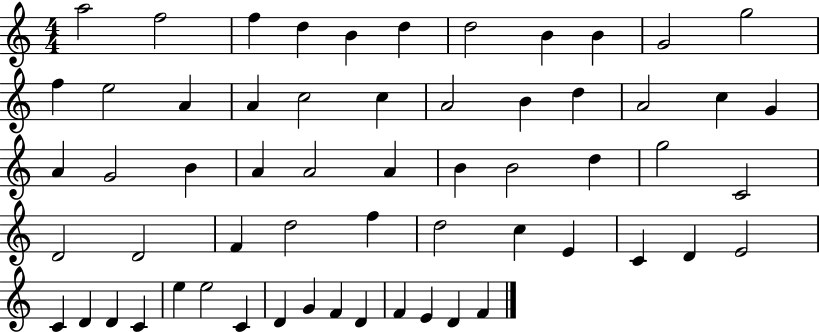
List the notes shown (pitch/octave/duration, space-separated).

A5/h F5/h F5/q D5/q B4/q D5/q D5/h B4/q B4/q G4/h G5/h F5/q E5/h A4/q A4/q C5/h C5/q A4/h B4/q D5/q A4/h C5/q G4/q A4/q G4/h B4/q A4/q A4/h A4/q B4/q B4/h D5/q G5/h C4/h D4/h D4/h F4/q D5/h F5/q D5/h C5/q E4/q C4/q D4/q E4/h C4/q D4/q D4/q C4/q E5/q E5/h C4/q D4/q G4/q F4/q D4/q F4/q E4/q D4/q F4/q